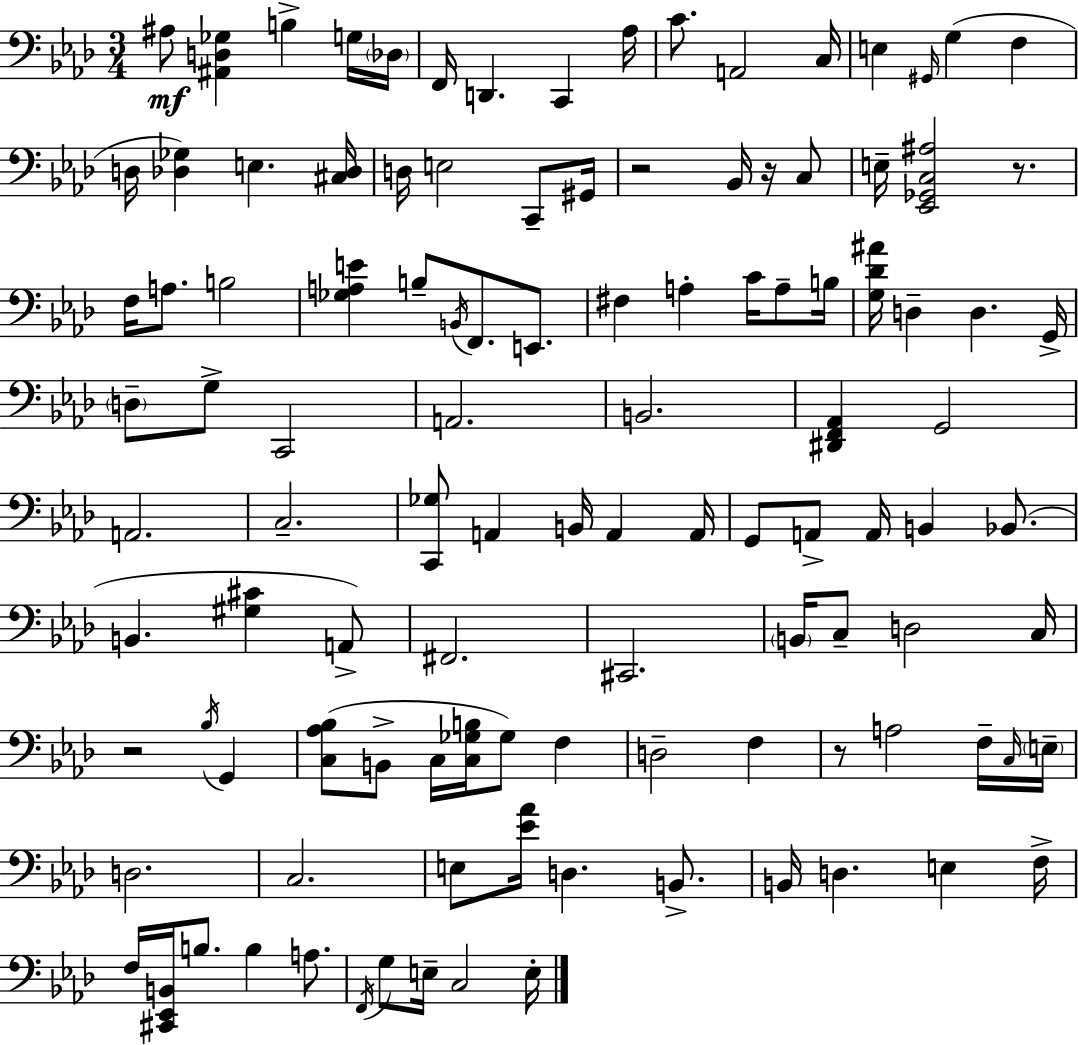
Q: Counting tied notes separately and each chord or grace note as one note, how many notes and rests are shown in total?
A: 112